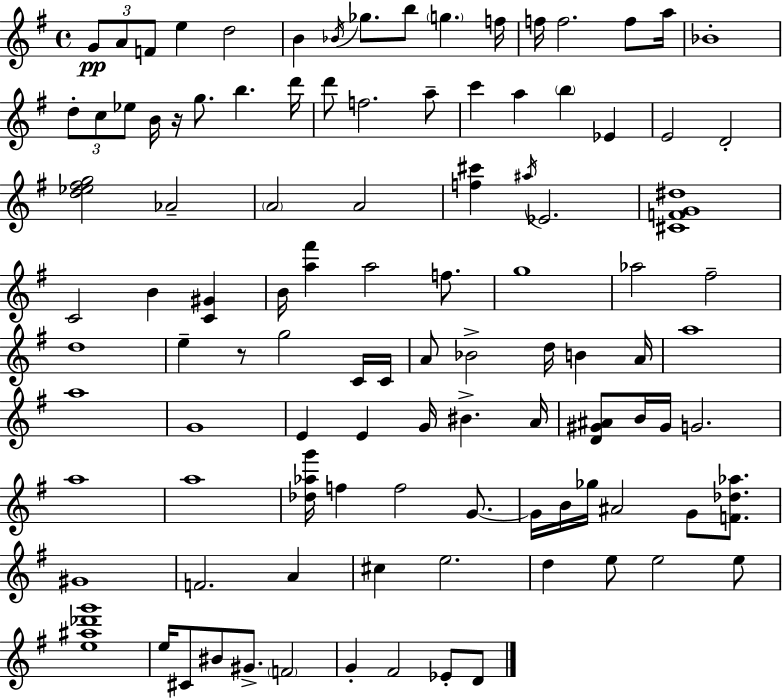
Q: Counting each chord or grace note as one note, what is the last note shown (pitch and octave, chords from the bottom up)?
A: D4